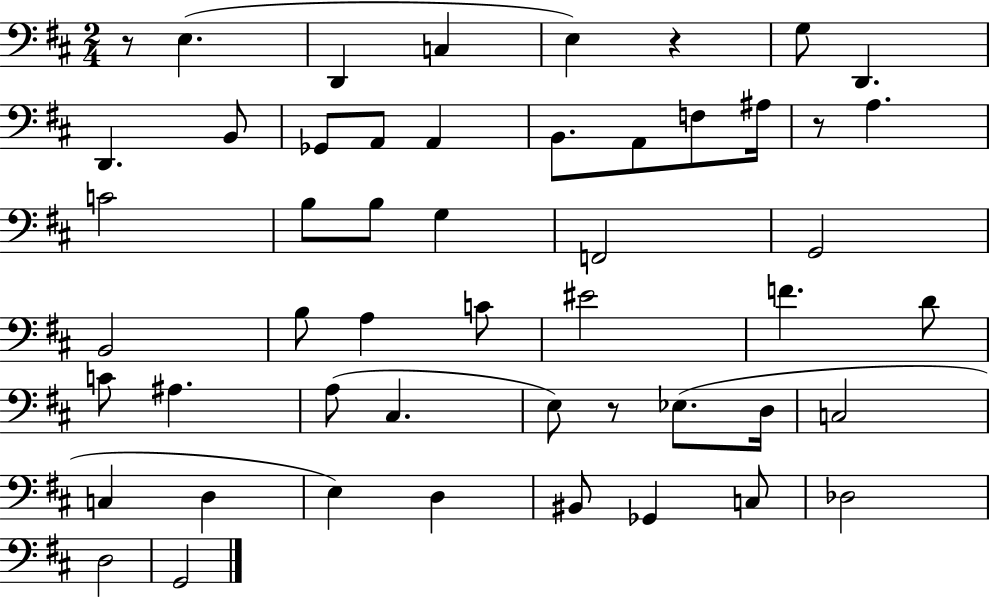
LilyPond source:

{
  \clef bass
  \numericTimeSignature
  \time 2/4
  \key d \major
  r8 e4.( | d,4 c4 | e4) r4 | g8 d,4. | \break d,4. b,8 | ges,8 a,8 a,4 | b,8. a,8 f8 ais16 | r8 a4. | \break c'2 | b8 b8 g4 | f,2 | g,2 | \break b,2 | b8 a4 c'8 | eis'2 | f'4. d'8 | \break c'8 ais4. | a8( cis4. | e8) r8 ees8.( d16 | c2 | \break c4 d4 | e4) d4 | bis,8 ges,4 c8 | des2 | \break d2 | g,2 | \bar "|."
}